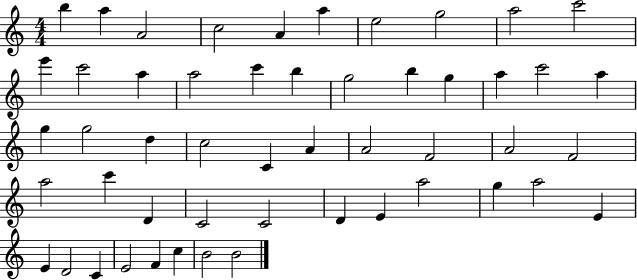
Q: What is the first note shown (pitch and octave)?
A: B5